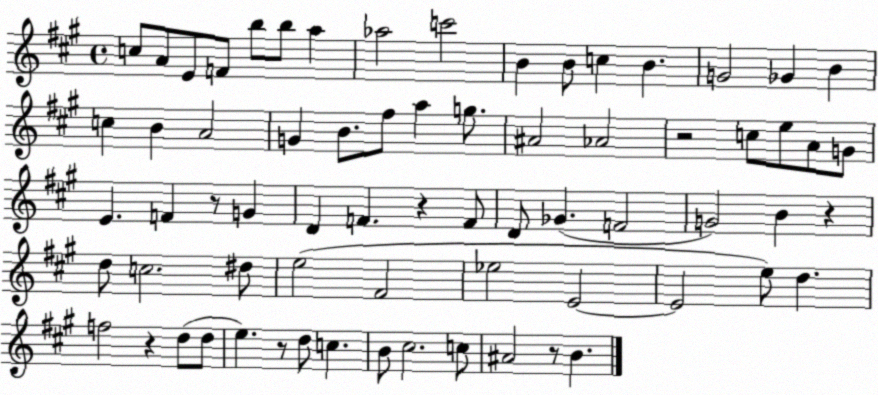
X:1
T:
M:C
L:1/8
K:A
=c A E =F b b a2 | _a4 =c'4 | B2 B =c2 B3 | =G4 _G2 B2 |
=c2 B2 A4 | =G2 B3/2 f a2 =g3/2 | ^A4 _A4 | z4 =c e A =G |
E3 =F2 z =G2 | D2 =F3 z2 =F | D (_G3 =F4 | =G4) B2 z2 |
d =c6 ^d | (e4 F4 | _e4 =E4- | E4 e) d3 |
=f4 z2 (d d | e3) z d =c3 | B c6 =c | ^A4 z B3 |]